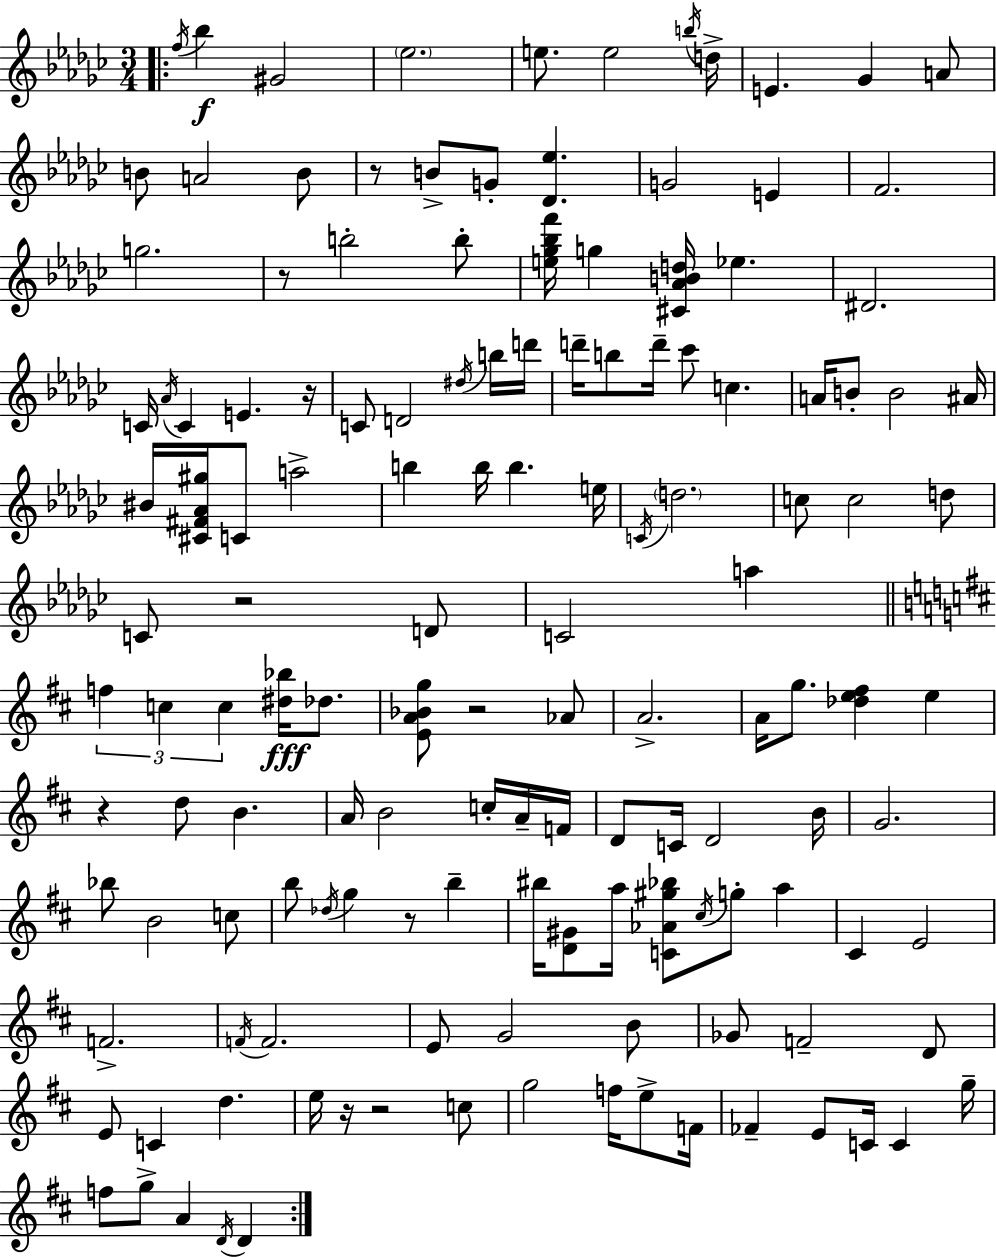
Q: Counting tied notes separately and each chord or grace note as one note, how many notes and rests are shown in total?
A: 140